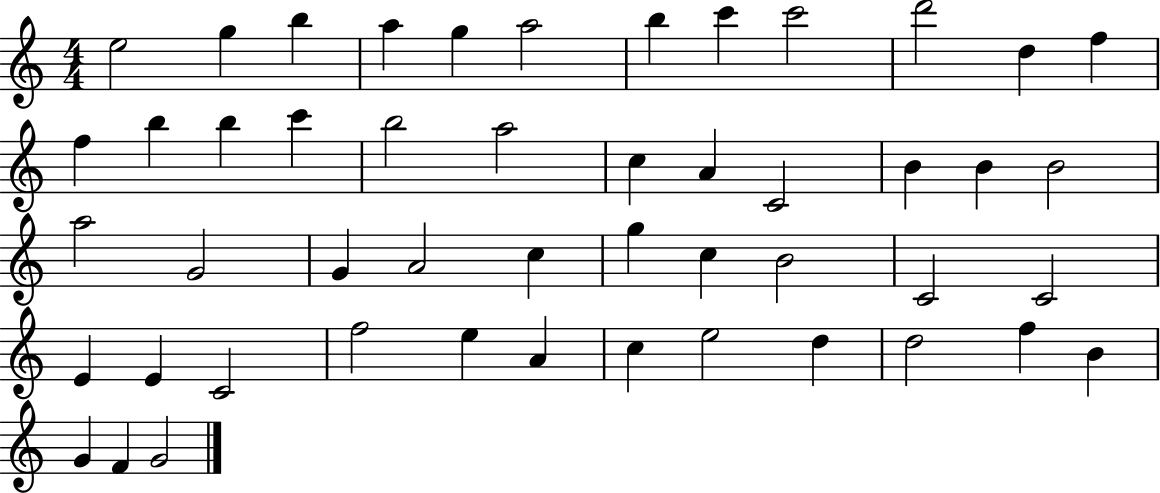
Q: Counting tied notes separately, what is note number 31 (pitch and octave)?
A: C5